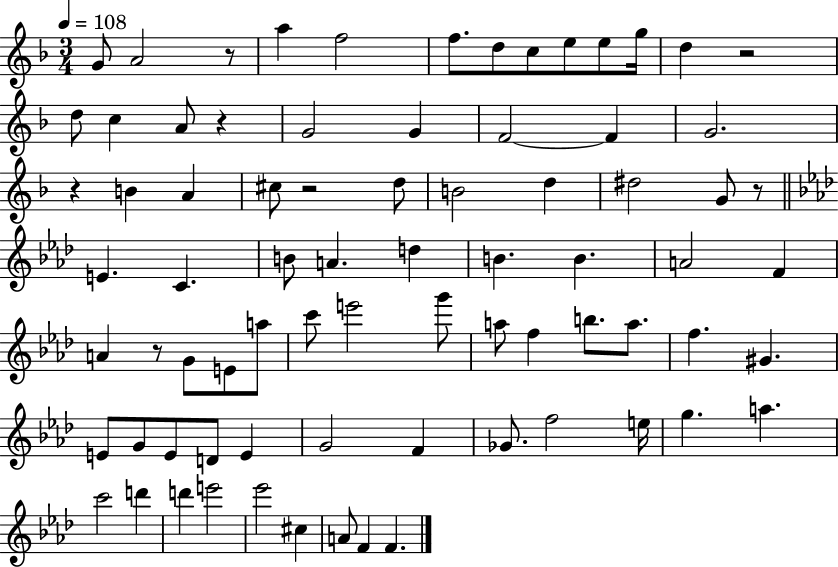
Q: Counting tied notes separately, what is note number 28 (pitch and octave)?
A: E4